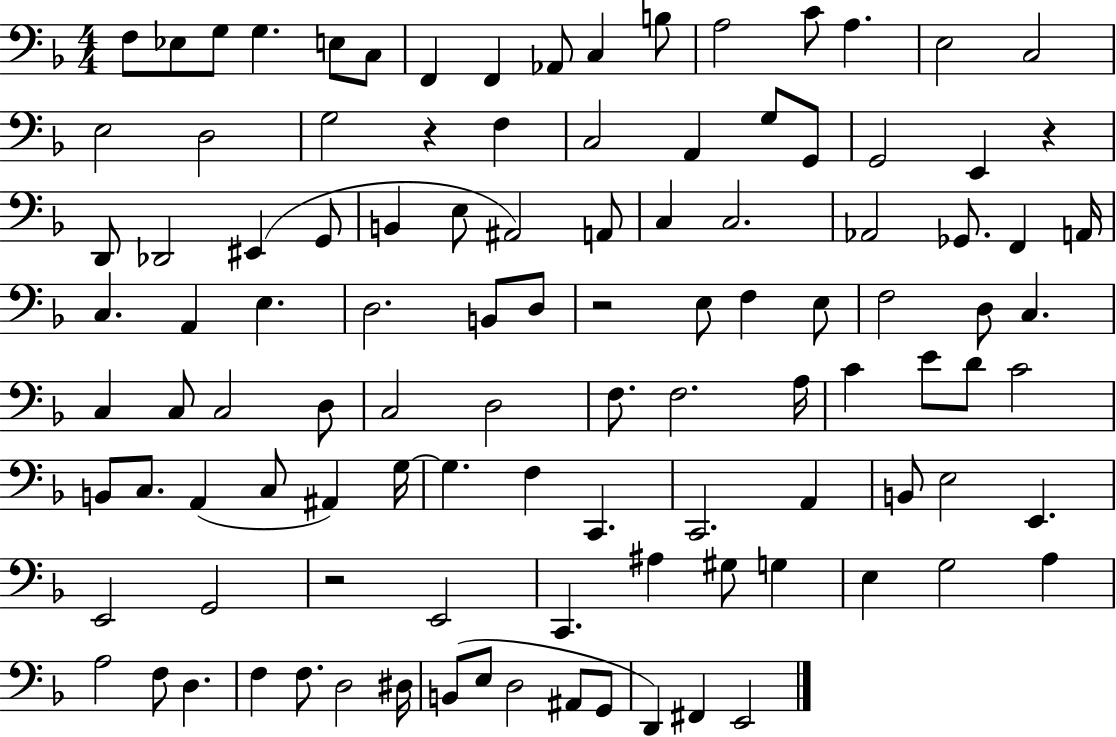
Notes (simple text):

F3/e Eb3/e G3/e G3/q. E3/e C3/e F2/q F2/q Ab2/e C3/q B3/e A3/h C4/e A3/q. E3/h C3/h E3/h D3/h G3/h R/q F3/q C3/h A2/q G3/e G2/e G2/h E2/q R/q D2/e Db2/h E#2/q G2/e B2/q E3/e A#2/h A2/e C3/q C3/h. Ab2/h Gb2/e. F2/q A2/s C3/q. A2/q E3/q. D3/h. B2/e D3/e R/h E3/e F3/q E3/e F3/h D3/e C3/q. C3/q C3/e C3/h D3/e C3/h D3/h F3/e. F3/h. A3/s C4/q E4/e D4/e C4/h B2/e C3/e. A2/q C3/e A#2/q G3/s G3/q. F3/q C2/q. C2/h. A2/q B2/e E3/h E2/q. E2/h G2/h R/h E2/h C2/q. A#3/q G#3/e G3/q E3/q G3/h A3/q A3/h F3/e D3/q. F3/q F3/e. D3/h D#3/s B2/e E3/e D3/h A#2/e G2/e D2/q F#2/q E2/h